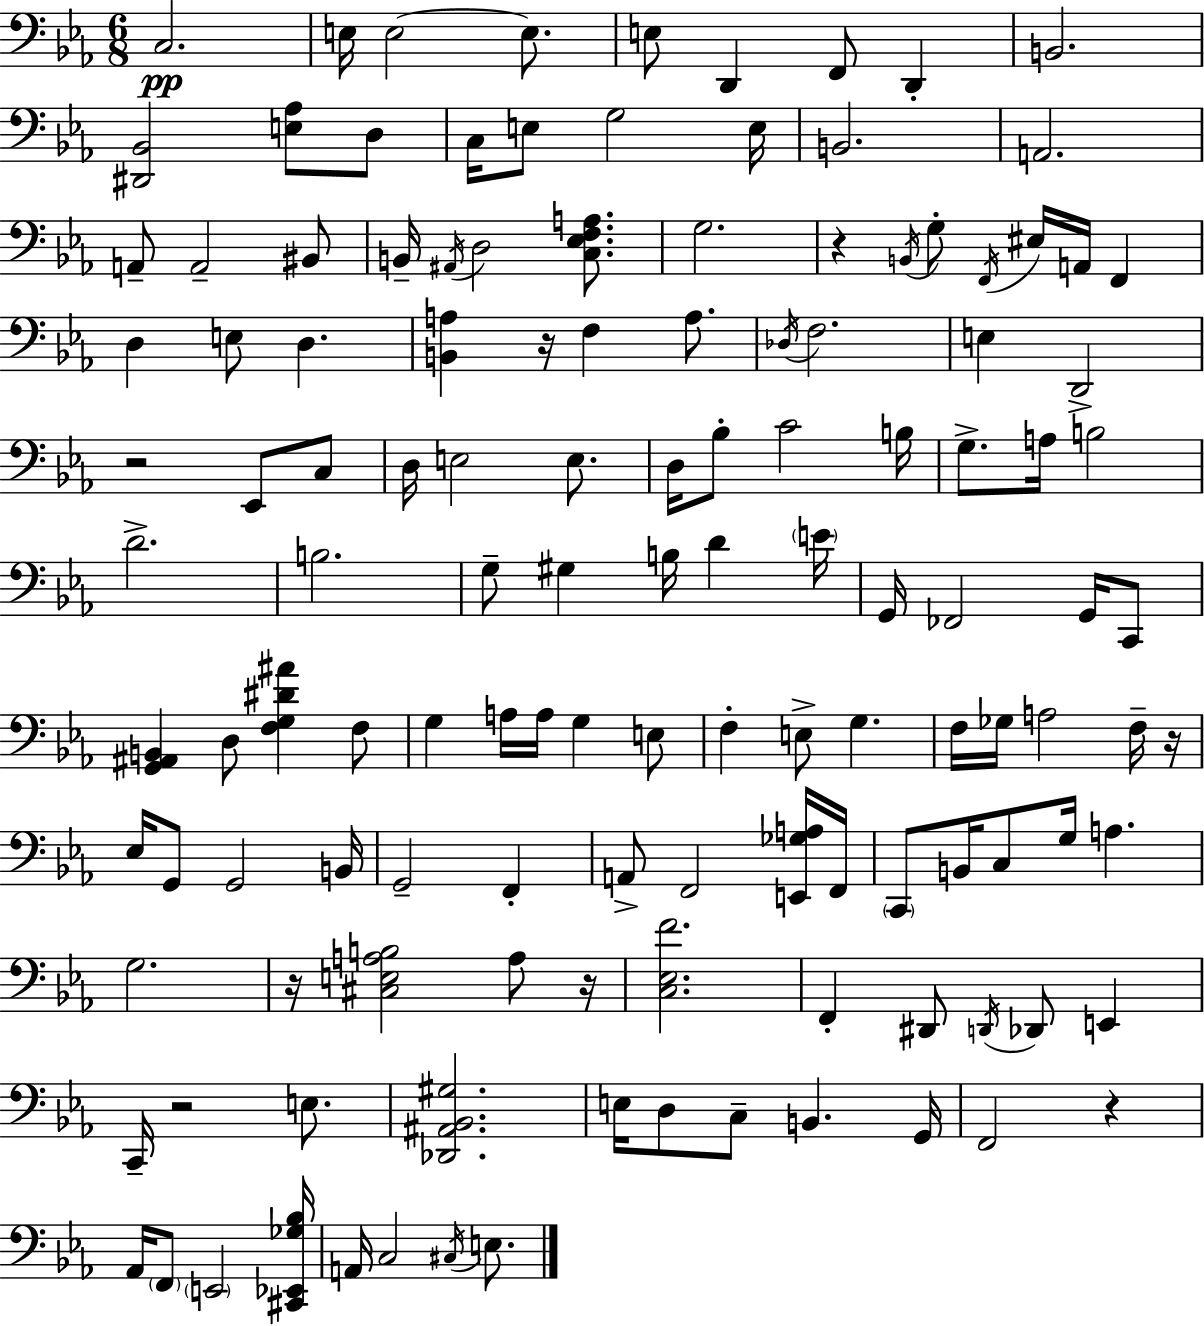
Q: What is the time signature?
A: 6/8